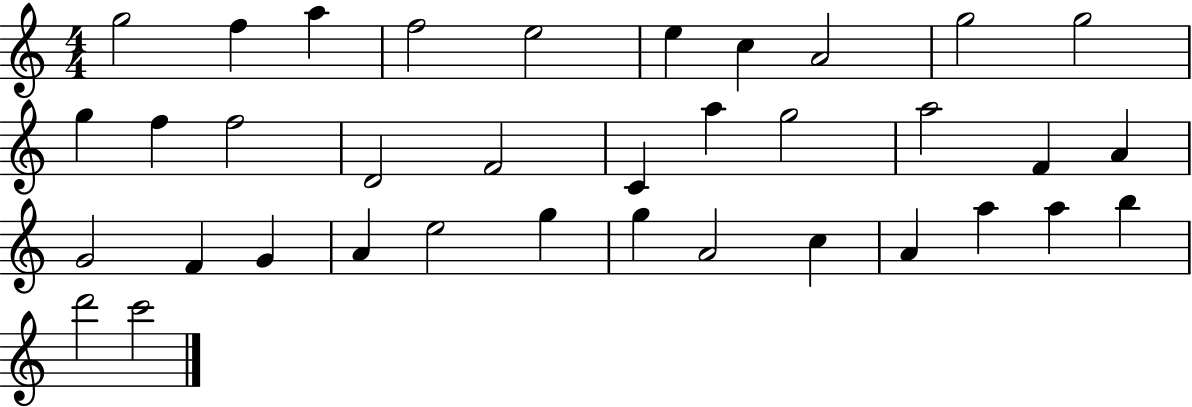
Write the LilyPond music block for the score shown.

{
  \clef treble
  \numericTimeSignature
  \time 4/4
  \key c \major
  g''2 f''4 a''4 | f''2 e''2 | e''4 c''4 a'2 | g''2 g''2 | \break g''4 f''4 f''2 | d'2 f'2 | c'4 a''4 g''2 | a''2 f'4 a'4 | \break g'2 f'4 g'4 | a'4 e''2 g''4 | g''4 a'2 c''4 | a'4 a''4 a''4 b''4 | \break d'''2 c'''2 | \bar "|."
}